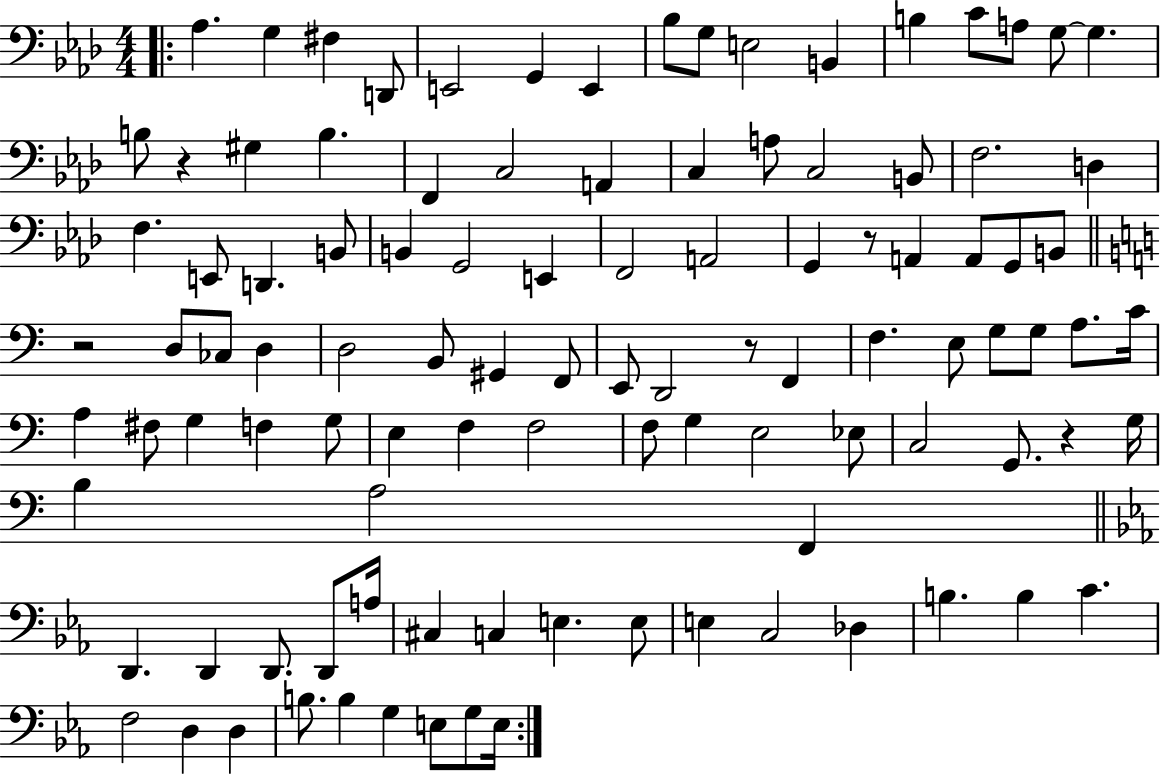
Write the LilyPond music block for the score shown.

{
  \clef bass
  \numericTimeSignature
  \time 4/4
  \key aes \major
  \repeat volta 2 { \bar ".|:" aes4. g4 fis4 d,8 | e,2 g,4 e,4 | bes8 g8 e2 b,4 | b4 c'8 a8 g8~ g4. | \break b8 r4 gis4 b4. | f,4 c2 a,4 | c4 a8 c2 b,8 | f2. d4 | \break f4. e,8 d,4. b,8 | b,4 g,2 e,4 | f,2 a,2 | g,4 r8 a,4 a,8 g,8 b,8 | \break \bar "||" \break \key c \major r2 d8 ces8 d4 | d2 b,8 gis,4 f,8 | e,8 d,2 r8 f,4 | f4. e8 g8 g8 a8. c'16 | \break a4 fis8 g4 f4 g8 | e4 f4 f2 | f8 g4 e2 ees8 | c2 g,8. r4 g16 | \break b4 a2 f,4 | \bar "||" \break \key ees \major d,4. d,4 d,8. d,8 a16 | cis4 c4 e4. e8 | e4 c2 des4 | b4. b4 c'4. | \break f2 d4 d4 | b8. b4 g4 e8 g8 e16 | }
}